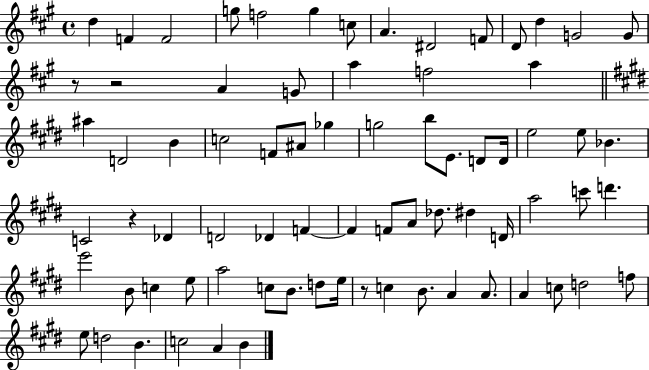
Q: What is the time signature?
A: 4/4